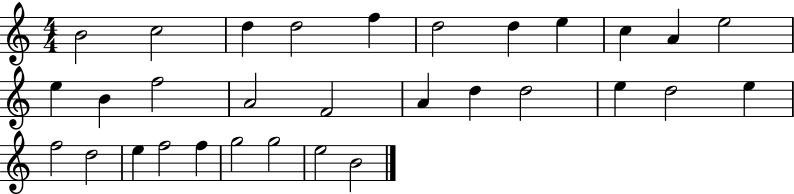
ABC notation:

X:1
T:
M:4/4
L:1/8
K:C
B4 c4 | d2 d4 f2 | d4 d2 e2 | c2 A2 e4 |
e2 B2 f4 | A4 F4 | A2 d2 d4 | e2 d4 e2 |
f4 d4 | e2 f4 f2 | g4 g4 | e4 B4 |]